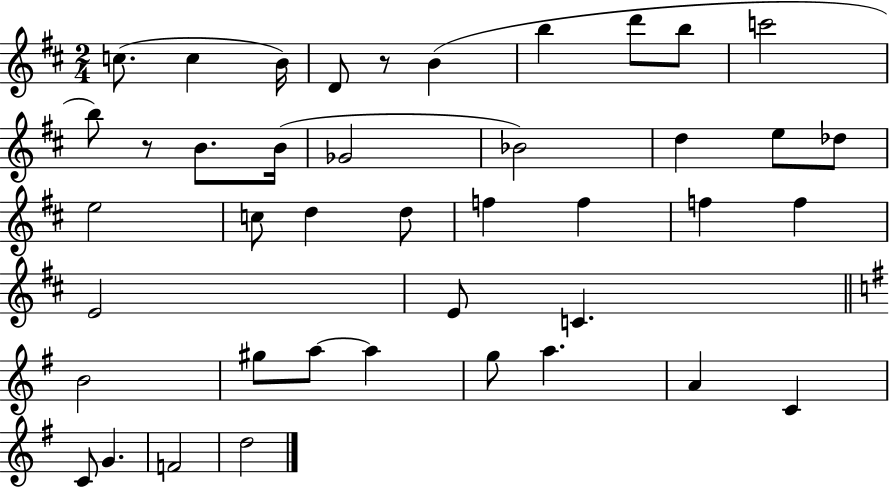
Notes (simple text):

C5/e. C5/q B4/s D4/e R/e B4/q B5/q D6/e B5/e C6/h B5/e R/e B4/e. B4/s Gb4/h Bb4/h D5/q E5/e Db5/e E5/h C5/e D5/q D5/e F5/q F5/q F5/q F5/q E4/h E4/e C4/q. B4/h G#5/e A5/e A5/q G5/e A5/q. A4/q C4/q C4/e G4/q. F4/h D5/h